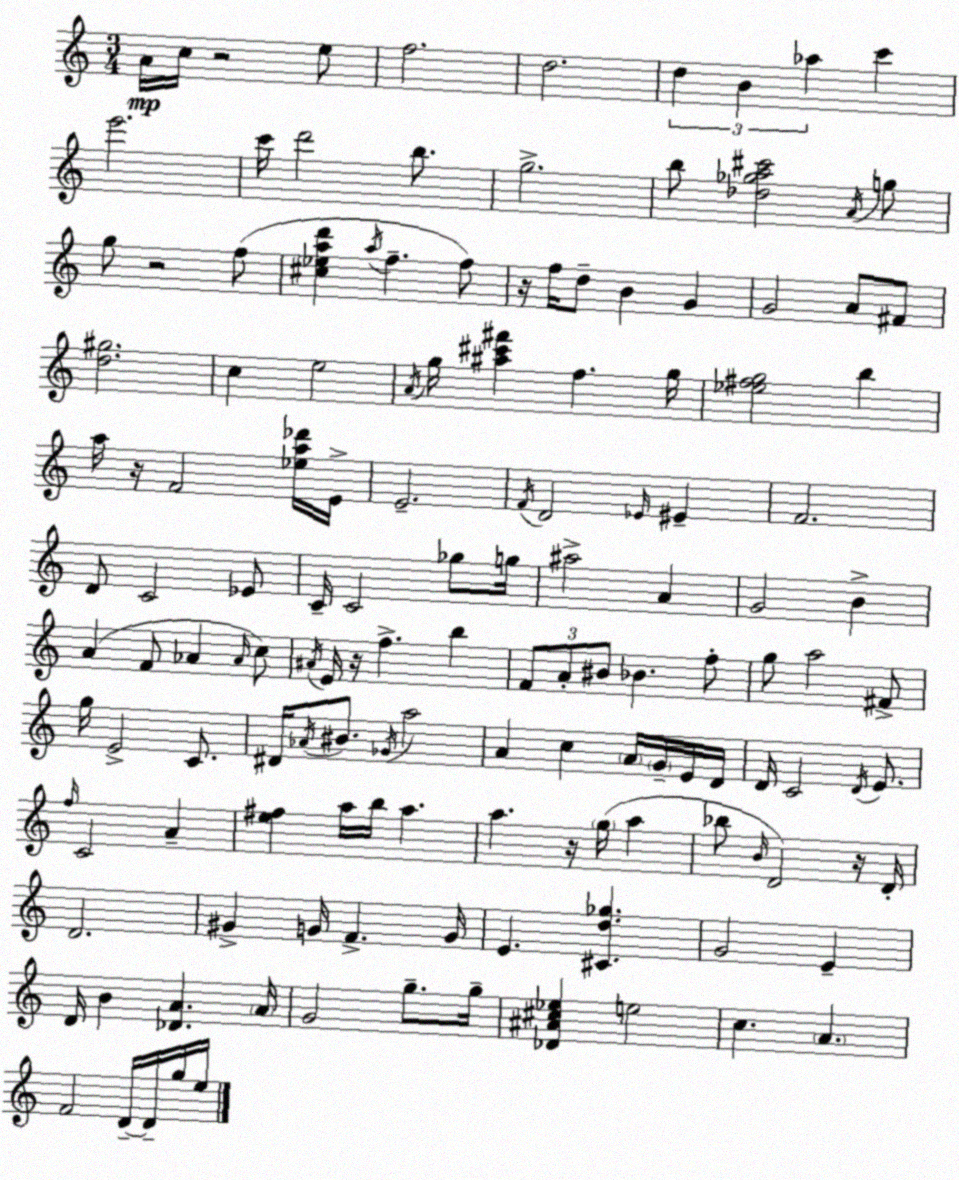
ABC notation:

X:1
T:
M:3/4
L:1/8
K:C
!mp!A/2 c/2 z4 e | f6 | d6 | (3d2 B2 _a2 c'2 |
e'6 | c'/2 d'4 b3/2 | !accent!g6 | b [_d_ga^c']4 {/A/2} =g |
g z4 (f | [^c_ead']2 {/a/2} !tenuto!f3 f) | z/2 f/2 !tenuto!d B2 G2 | G4 A ^F |
[d^g]6 | c2 e4 | {/A/2} g/2 [^a^c'^f']2 =f3 g/2 | [_e^fg]4 b2 |
a/2 z/2 F4 [_ea_d']/2 !accent!=E/2 | !tenuto!E6 | {/F/2} D4 {_E/2} !tenuto!^E2 | F6 |
D C4 _E | !tenuto!C/2 C4 _g =g/2 | !accent!^a4 =A2 | G4 !accent!B2 |
(A2 F _A2 {_A/2} c) | {/^A/2} E/2 z/2 !accent!f3 b2 | (3F .A ^B _B3 .f | g a4 !accent!^F |
g/2 !accent!E4 C3/2 | ^D/2 {/_A/2} ^B3/2 {/_G/2} =a4 | A2 c2 A/2 !tenuto!G/2 E/2 D/2 | D/2 C4 {/D/2} E3/2 |
{f/2} C4 !tenuto!A2 | [e^f]2 a/2 b/2 a3 | a3 z/2 (g/2 a2 | _b {=B/2} D4) z/2 .D/2 |
D6 | !accent!^G2 =G/2 !accent!F3 =G/2 | E3 [^Cd_g]3 | G4 !tenuto!E2 |
D/2 B2 [_DA]3 A/2 | G4 !tenuto!g3/2 !tenuto!g/2 | [_D^A^c_e]2 =e4 | c3 A3 |
F4 !tenuto!D/2- !tenuto!D/2 g/2 e/2 |]